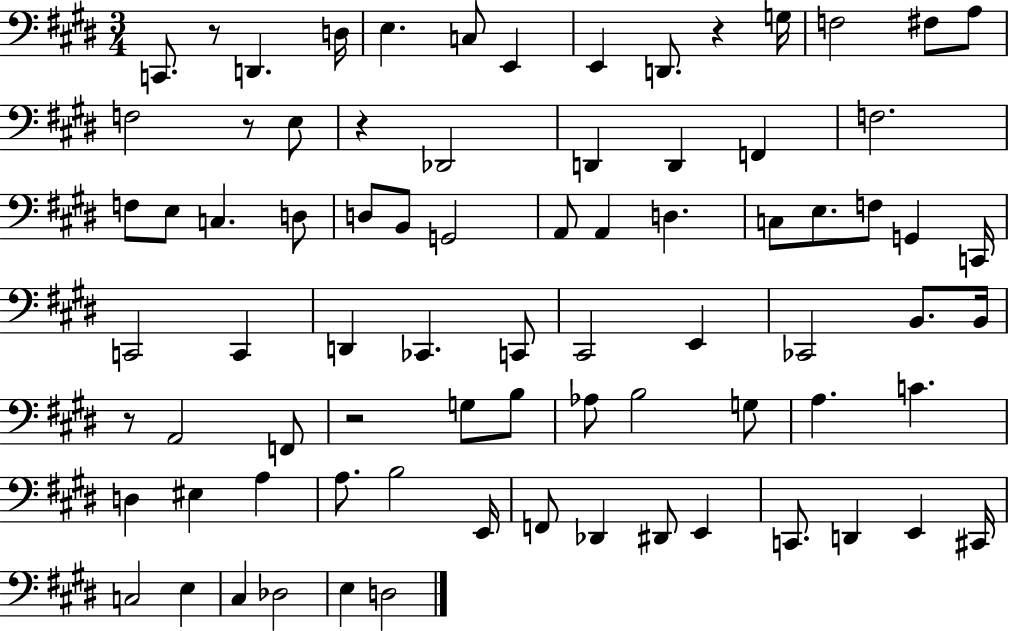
C2/e. R/e D2/q. D3/s E3/q. C3/e E2/q E2/q D2/e. R/q G3/s F3/h F#3/e A3/e F3/h R/e E3/e R/q Db2/h D2/q D2/q F2/q F3/h. F3/e E3/e C3/q. D3/e D3/e B2/e G2/h A2/e A2/q D3/q. C3/e E3/e. F3/e G2/q C2/s C2/h C2/q D2/q Cb2/q. C2/e C#2/h E2/q Cb2/h B2/e. B2/s R/e A2/h F2/e R/h G3/e B3/e Ab3/e B3/h G3/e A3/q. C4/q. D3/q E#3/q A3/q A3/e. B3/h E2/s F2/e Db2/q D#2/e E2/q C2/e. D2/q E2/q C#2/s C3/h E3/q C#3/q Db3/h E3/q D3/h